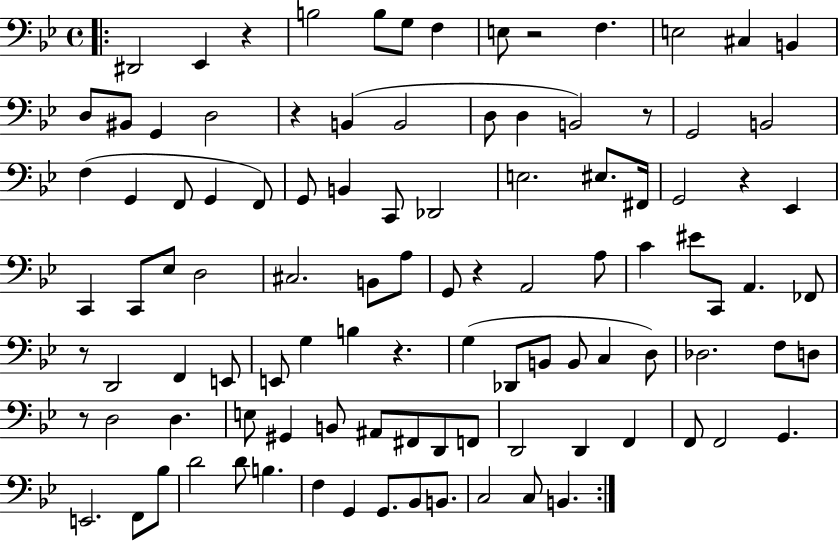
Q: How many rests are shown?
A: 9